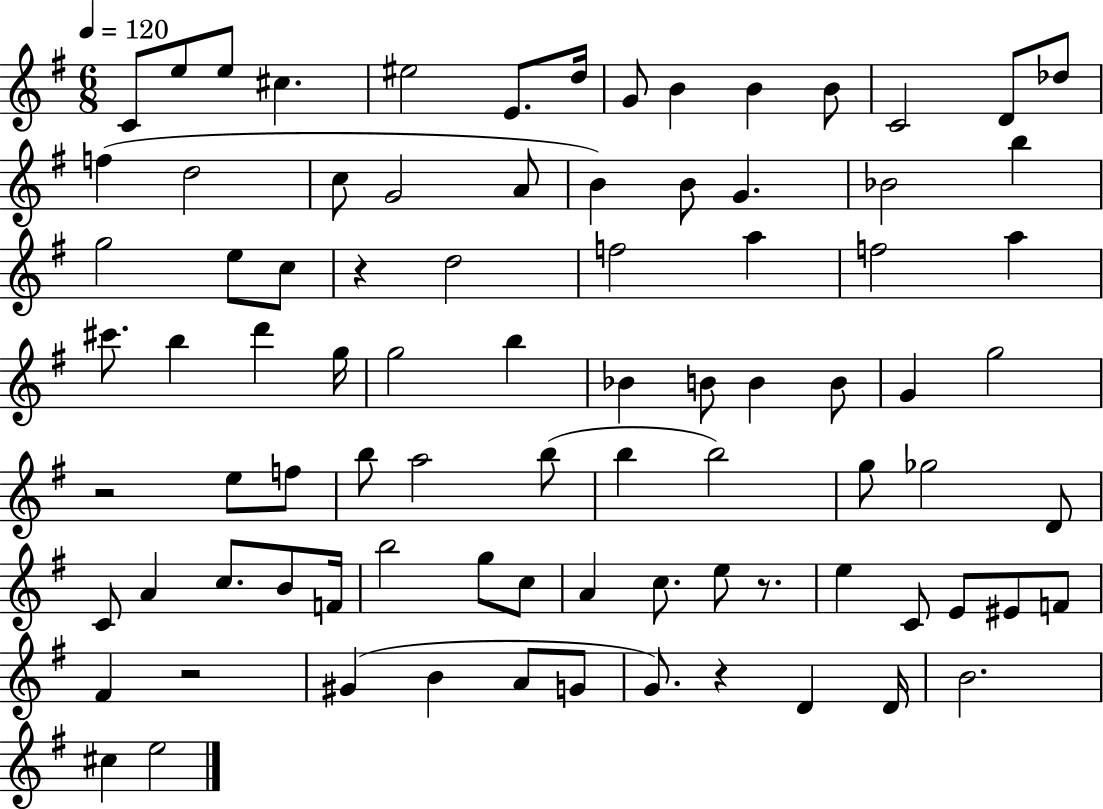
{
  \clef treble
  \numericTimeSignature
  \time 6/8
  \key g \major
  \tempo 4 = 120
  c'8 e''8 e''8 cis''4. | eis''2 e'8. d''16 | g'8 b'4 b'4 b'8 | c'2 d'8 des''8 | \break f''4( d''2 | c''8 g'2 a'8 | b'4) b'8 g'4. | bes'2 b''4 | \break g''2 e''8 c''8 | r4 d''2 | f''2 a''4 | f''2 a''4 | \break cis'''8. b''4 d'''4 g''16 | g''2 b''4 | bes'4 b'8 b'4 b'8 | g'4 g''2 | \break r2 e''8 f''8 | b''8 a''2 b''8( | b''4 b''2) | g''8 ges''2 d'8 | \break c'8 a'4 c''8. b'8 f'16 | b''2 g''8 c''8 | a'4 c''8. e''8 r8. | e''4 c'8 e'8 eis'8 f'8 | \break fis'4 r2 | gis'4( b'4 a'8 g'8 | g'8.) r4 d'4 d'16 | b'2. | \break cis''4 e''2 | \bar "|."
}